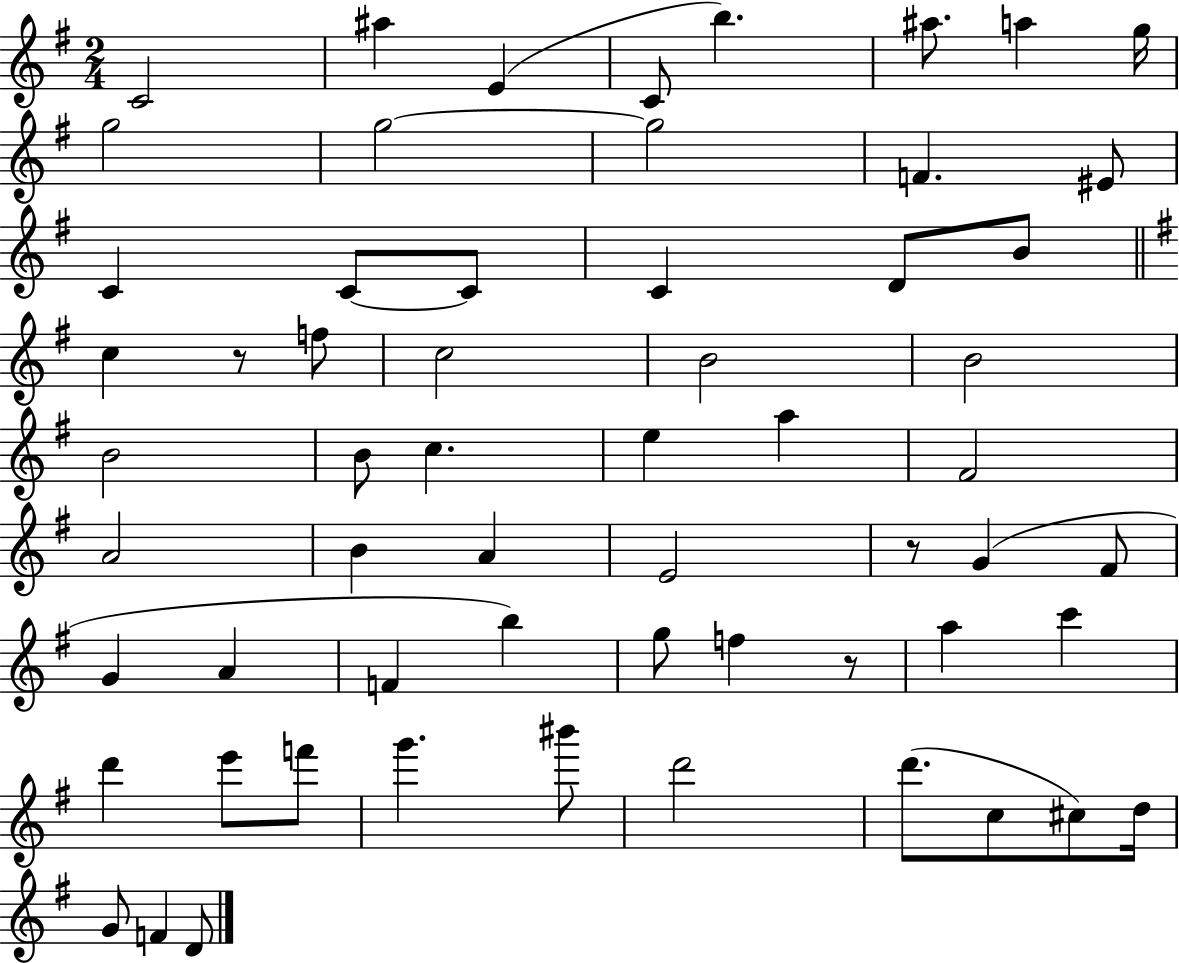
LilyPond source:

{
  \clef treble
  \numericTimeSignature
  \time 2/4
  \key g \major
  c'2 | ais''4 e'4( | c'8 b''4.) | ais''8. a''4 g''16 | \break g''2 | g''2~ | g''2 | f'4. eis'8 | \break c'4 c'8~ c'8 | c'4 d'8 b'8 | \bar "||" \break \key e \minor c''4 r8 f''8 | c''2 | b'2 | b'2 | \break b'2 | b'8 c''4. | e''4 a''4 | fis'2 | \break a'2 | b'4 a'4 | e'2 | r8 g'4( fis'8 | \break g'4 a'4 | f'4 b''4) | g''8 f''4 r8 | a''4 c'''4 | \break d'''4 e'''8 f'''8 | g'''4. bis'''8 | d'''2 | d'''8.( c''8 cis''8) d''16 | \break g'8 f'4 d'8 | \bar "|."
}